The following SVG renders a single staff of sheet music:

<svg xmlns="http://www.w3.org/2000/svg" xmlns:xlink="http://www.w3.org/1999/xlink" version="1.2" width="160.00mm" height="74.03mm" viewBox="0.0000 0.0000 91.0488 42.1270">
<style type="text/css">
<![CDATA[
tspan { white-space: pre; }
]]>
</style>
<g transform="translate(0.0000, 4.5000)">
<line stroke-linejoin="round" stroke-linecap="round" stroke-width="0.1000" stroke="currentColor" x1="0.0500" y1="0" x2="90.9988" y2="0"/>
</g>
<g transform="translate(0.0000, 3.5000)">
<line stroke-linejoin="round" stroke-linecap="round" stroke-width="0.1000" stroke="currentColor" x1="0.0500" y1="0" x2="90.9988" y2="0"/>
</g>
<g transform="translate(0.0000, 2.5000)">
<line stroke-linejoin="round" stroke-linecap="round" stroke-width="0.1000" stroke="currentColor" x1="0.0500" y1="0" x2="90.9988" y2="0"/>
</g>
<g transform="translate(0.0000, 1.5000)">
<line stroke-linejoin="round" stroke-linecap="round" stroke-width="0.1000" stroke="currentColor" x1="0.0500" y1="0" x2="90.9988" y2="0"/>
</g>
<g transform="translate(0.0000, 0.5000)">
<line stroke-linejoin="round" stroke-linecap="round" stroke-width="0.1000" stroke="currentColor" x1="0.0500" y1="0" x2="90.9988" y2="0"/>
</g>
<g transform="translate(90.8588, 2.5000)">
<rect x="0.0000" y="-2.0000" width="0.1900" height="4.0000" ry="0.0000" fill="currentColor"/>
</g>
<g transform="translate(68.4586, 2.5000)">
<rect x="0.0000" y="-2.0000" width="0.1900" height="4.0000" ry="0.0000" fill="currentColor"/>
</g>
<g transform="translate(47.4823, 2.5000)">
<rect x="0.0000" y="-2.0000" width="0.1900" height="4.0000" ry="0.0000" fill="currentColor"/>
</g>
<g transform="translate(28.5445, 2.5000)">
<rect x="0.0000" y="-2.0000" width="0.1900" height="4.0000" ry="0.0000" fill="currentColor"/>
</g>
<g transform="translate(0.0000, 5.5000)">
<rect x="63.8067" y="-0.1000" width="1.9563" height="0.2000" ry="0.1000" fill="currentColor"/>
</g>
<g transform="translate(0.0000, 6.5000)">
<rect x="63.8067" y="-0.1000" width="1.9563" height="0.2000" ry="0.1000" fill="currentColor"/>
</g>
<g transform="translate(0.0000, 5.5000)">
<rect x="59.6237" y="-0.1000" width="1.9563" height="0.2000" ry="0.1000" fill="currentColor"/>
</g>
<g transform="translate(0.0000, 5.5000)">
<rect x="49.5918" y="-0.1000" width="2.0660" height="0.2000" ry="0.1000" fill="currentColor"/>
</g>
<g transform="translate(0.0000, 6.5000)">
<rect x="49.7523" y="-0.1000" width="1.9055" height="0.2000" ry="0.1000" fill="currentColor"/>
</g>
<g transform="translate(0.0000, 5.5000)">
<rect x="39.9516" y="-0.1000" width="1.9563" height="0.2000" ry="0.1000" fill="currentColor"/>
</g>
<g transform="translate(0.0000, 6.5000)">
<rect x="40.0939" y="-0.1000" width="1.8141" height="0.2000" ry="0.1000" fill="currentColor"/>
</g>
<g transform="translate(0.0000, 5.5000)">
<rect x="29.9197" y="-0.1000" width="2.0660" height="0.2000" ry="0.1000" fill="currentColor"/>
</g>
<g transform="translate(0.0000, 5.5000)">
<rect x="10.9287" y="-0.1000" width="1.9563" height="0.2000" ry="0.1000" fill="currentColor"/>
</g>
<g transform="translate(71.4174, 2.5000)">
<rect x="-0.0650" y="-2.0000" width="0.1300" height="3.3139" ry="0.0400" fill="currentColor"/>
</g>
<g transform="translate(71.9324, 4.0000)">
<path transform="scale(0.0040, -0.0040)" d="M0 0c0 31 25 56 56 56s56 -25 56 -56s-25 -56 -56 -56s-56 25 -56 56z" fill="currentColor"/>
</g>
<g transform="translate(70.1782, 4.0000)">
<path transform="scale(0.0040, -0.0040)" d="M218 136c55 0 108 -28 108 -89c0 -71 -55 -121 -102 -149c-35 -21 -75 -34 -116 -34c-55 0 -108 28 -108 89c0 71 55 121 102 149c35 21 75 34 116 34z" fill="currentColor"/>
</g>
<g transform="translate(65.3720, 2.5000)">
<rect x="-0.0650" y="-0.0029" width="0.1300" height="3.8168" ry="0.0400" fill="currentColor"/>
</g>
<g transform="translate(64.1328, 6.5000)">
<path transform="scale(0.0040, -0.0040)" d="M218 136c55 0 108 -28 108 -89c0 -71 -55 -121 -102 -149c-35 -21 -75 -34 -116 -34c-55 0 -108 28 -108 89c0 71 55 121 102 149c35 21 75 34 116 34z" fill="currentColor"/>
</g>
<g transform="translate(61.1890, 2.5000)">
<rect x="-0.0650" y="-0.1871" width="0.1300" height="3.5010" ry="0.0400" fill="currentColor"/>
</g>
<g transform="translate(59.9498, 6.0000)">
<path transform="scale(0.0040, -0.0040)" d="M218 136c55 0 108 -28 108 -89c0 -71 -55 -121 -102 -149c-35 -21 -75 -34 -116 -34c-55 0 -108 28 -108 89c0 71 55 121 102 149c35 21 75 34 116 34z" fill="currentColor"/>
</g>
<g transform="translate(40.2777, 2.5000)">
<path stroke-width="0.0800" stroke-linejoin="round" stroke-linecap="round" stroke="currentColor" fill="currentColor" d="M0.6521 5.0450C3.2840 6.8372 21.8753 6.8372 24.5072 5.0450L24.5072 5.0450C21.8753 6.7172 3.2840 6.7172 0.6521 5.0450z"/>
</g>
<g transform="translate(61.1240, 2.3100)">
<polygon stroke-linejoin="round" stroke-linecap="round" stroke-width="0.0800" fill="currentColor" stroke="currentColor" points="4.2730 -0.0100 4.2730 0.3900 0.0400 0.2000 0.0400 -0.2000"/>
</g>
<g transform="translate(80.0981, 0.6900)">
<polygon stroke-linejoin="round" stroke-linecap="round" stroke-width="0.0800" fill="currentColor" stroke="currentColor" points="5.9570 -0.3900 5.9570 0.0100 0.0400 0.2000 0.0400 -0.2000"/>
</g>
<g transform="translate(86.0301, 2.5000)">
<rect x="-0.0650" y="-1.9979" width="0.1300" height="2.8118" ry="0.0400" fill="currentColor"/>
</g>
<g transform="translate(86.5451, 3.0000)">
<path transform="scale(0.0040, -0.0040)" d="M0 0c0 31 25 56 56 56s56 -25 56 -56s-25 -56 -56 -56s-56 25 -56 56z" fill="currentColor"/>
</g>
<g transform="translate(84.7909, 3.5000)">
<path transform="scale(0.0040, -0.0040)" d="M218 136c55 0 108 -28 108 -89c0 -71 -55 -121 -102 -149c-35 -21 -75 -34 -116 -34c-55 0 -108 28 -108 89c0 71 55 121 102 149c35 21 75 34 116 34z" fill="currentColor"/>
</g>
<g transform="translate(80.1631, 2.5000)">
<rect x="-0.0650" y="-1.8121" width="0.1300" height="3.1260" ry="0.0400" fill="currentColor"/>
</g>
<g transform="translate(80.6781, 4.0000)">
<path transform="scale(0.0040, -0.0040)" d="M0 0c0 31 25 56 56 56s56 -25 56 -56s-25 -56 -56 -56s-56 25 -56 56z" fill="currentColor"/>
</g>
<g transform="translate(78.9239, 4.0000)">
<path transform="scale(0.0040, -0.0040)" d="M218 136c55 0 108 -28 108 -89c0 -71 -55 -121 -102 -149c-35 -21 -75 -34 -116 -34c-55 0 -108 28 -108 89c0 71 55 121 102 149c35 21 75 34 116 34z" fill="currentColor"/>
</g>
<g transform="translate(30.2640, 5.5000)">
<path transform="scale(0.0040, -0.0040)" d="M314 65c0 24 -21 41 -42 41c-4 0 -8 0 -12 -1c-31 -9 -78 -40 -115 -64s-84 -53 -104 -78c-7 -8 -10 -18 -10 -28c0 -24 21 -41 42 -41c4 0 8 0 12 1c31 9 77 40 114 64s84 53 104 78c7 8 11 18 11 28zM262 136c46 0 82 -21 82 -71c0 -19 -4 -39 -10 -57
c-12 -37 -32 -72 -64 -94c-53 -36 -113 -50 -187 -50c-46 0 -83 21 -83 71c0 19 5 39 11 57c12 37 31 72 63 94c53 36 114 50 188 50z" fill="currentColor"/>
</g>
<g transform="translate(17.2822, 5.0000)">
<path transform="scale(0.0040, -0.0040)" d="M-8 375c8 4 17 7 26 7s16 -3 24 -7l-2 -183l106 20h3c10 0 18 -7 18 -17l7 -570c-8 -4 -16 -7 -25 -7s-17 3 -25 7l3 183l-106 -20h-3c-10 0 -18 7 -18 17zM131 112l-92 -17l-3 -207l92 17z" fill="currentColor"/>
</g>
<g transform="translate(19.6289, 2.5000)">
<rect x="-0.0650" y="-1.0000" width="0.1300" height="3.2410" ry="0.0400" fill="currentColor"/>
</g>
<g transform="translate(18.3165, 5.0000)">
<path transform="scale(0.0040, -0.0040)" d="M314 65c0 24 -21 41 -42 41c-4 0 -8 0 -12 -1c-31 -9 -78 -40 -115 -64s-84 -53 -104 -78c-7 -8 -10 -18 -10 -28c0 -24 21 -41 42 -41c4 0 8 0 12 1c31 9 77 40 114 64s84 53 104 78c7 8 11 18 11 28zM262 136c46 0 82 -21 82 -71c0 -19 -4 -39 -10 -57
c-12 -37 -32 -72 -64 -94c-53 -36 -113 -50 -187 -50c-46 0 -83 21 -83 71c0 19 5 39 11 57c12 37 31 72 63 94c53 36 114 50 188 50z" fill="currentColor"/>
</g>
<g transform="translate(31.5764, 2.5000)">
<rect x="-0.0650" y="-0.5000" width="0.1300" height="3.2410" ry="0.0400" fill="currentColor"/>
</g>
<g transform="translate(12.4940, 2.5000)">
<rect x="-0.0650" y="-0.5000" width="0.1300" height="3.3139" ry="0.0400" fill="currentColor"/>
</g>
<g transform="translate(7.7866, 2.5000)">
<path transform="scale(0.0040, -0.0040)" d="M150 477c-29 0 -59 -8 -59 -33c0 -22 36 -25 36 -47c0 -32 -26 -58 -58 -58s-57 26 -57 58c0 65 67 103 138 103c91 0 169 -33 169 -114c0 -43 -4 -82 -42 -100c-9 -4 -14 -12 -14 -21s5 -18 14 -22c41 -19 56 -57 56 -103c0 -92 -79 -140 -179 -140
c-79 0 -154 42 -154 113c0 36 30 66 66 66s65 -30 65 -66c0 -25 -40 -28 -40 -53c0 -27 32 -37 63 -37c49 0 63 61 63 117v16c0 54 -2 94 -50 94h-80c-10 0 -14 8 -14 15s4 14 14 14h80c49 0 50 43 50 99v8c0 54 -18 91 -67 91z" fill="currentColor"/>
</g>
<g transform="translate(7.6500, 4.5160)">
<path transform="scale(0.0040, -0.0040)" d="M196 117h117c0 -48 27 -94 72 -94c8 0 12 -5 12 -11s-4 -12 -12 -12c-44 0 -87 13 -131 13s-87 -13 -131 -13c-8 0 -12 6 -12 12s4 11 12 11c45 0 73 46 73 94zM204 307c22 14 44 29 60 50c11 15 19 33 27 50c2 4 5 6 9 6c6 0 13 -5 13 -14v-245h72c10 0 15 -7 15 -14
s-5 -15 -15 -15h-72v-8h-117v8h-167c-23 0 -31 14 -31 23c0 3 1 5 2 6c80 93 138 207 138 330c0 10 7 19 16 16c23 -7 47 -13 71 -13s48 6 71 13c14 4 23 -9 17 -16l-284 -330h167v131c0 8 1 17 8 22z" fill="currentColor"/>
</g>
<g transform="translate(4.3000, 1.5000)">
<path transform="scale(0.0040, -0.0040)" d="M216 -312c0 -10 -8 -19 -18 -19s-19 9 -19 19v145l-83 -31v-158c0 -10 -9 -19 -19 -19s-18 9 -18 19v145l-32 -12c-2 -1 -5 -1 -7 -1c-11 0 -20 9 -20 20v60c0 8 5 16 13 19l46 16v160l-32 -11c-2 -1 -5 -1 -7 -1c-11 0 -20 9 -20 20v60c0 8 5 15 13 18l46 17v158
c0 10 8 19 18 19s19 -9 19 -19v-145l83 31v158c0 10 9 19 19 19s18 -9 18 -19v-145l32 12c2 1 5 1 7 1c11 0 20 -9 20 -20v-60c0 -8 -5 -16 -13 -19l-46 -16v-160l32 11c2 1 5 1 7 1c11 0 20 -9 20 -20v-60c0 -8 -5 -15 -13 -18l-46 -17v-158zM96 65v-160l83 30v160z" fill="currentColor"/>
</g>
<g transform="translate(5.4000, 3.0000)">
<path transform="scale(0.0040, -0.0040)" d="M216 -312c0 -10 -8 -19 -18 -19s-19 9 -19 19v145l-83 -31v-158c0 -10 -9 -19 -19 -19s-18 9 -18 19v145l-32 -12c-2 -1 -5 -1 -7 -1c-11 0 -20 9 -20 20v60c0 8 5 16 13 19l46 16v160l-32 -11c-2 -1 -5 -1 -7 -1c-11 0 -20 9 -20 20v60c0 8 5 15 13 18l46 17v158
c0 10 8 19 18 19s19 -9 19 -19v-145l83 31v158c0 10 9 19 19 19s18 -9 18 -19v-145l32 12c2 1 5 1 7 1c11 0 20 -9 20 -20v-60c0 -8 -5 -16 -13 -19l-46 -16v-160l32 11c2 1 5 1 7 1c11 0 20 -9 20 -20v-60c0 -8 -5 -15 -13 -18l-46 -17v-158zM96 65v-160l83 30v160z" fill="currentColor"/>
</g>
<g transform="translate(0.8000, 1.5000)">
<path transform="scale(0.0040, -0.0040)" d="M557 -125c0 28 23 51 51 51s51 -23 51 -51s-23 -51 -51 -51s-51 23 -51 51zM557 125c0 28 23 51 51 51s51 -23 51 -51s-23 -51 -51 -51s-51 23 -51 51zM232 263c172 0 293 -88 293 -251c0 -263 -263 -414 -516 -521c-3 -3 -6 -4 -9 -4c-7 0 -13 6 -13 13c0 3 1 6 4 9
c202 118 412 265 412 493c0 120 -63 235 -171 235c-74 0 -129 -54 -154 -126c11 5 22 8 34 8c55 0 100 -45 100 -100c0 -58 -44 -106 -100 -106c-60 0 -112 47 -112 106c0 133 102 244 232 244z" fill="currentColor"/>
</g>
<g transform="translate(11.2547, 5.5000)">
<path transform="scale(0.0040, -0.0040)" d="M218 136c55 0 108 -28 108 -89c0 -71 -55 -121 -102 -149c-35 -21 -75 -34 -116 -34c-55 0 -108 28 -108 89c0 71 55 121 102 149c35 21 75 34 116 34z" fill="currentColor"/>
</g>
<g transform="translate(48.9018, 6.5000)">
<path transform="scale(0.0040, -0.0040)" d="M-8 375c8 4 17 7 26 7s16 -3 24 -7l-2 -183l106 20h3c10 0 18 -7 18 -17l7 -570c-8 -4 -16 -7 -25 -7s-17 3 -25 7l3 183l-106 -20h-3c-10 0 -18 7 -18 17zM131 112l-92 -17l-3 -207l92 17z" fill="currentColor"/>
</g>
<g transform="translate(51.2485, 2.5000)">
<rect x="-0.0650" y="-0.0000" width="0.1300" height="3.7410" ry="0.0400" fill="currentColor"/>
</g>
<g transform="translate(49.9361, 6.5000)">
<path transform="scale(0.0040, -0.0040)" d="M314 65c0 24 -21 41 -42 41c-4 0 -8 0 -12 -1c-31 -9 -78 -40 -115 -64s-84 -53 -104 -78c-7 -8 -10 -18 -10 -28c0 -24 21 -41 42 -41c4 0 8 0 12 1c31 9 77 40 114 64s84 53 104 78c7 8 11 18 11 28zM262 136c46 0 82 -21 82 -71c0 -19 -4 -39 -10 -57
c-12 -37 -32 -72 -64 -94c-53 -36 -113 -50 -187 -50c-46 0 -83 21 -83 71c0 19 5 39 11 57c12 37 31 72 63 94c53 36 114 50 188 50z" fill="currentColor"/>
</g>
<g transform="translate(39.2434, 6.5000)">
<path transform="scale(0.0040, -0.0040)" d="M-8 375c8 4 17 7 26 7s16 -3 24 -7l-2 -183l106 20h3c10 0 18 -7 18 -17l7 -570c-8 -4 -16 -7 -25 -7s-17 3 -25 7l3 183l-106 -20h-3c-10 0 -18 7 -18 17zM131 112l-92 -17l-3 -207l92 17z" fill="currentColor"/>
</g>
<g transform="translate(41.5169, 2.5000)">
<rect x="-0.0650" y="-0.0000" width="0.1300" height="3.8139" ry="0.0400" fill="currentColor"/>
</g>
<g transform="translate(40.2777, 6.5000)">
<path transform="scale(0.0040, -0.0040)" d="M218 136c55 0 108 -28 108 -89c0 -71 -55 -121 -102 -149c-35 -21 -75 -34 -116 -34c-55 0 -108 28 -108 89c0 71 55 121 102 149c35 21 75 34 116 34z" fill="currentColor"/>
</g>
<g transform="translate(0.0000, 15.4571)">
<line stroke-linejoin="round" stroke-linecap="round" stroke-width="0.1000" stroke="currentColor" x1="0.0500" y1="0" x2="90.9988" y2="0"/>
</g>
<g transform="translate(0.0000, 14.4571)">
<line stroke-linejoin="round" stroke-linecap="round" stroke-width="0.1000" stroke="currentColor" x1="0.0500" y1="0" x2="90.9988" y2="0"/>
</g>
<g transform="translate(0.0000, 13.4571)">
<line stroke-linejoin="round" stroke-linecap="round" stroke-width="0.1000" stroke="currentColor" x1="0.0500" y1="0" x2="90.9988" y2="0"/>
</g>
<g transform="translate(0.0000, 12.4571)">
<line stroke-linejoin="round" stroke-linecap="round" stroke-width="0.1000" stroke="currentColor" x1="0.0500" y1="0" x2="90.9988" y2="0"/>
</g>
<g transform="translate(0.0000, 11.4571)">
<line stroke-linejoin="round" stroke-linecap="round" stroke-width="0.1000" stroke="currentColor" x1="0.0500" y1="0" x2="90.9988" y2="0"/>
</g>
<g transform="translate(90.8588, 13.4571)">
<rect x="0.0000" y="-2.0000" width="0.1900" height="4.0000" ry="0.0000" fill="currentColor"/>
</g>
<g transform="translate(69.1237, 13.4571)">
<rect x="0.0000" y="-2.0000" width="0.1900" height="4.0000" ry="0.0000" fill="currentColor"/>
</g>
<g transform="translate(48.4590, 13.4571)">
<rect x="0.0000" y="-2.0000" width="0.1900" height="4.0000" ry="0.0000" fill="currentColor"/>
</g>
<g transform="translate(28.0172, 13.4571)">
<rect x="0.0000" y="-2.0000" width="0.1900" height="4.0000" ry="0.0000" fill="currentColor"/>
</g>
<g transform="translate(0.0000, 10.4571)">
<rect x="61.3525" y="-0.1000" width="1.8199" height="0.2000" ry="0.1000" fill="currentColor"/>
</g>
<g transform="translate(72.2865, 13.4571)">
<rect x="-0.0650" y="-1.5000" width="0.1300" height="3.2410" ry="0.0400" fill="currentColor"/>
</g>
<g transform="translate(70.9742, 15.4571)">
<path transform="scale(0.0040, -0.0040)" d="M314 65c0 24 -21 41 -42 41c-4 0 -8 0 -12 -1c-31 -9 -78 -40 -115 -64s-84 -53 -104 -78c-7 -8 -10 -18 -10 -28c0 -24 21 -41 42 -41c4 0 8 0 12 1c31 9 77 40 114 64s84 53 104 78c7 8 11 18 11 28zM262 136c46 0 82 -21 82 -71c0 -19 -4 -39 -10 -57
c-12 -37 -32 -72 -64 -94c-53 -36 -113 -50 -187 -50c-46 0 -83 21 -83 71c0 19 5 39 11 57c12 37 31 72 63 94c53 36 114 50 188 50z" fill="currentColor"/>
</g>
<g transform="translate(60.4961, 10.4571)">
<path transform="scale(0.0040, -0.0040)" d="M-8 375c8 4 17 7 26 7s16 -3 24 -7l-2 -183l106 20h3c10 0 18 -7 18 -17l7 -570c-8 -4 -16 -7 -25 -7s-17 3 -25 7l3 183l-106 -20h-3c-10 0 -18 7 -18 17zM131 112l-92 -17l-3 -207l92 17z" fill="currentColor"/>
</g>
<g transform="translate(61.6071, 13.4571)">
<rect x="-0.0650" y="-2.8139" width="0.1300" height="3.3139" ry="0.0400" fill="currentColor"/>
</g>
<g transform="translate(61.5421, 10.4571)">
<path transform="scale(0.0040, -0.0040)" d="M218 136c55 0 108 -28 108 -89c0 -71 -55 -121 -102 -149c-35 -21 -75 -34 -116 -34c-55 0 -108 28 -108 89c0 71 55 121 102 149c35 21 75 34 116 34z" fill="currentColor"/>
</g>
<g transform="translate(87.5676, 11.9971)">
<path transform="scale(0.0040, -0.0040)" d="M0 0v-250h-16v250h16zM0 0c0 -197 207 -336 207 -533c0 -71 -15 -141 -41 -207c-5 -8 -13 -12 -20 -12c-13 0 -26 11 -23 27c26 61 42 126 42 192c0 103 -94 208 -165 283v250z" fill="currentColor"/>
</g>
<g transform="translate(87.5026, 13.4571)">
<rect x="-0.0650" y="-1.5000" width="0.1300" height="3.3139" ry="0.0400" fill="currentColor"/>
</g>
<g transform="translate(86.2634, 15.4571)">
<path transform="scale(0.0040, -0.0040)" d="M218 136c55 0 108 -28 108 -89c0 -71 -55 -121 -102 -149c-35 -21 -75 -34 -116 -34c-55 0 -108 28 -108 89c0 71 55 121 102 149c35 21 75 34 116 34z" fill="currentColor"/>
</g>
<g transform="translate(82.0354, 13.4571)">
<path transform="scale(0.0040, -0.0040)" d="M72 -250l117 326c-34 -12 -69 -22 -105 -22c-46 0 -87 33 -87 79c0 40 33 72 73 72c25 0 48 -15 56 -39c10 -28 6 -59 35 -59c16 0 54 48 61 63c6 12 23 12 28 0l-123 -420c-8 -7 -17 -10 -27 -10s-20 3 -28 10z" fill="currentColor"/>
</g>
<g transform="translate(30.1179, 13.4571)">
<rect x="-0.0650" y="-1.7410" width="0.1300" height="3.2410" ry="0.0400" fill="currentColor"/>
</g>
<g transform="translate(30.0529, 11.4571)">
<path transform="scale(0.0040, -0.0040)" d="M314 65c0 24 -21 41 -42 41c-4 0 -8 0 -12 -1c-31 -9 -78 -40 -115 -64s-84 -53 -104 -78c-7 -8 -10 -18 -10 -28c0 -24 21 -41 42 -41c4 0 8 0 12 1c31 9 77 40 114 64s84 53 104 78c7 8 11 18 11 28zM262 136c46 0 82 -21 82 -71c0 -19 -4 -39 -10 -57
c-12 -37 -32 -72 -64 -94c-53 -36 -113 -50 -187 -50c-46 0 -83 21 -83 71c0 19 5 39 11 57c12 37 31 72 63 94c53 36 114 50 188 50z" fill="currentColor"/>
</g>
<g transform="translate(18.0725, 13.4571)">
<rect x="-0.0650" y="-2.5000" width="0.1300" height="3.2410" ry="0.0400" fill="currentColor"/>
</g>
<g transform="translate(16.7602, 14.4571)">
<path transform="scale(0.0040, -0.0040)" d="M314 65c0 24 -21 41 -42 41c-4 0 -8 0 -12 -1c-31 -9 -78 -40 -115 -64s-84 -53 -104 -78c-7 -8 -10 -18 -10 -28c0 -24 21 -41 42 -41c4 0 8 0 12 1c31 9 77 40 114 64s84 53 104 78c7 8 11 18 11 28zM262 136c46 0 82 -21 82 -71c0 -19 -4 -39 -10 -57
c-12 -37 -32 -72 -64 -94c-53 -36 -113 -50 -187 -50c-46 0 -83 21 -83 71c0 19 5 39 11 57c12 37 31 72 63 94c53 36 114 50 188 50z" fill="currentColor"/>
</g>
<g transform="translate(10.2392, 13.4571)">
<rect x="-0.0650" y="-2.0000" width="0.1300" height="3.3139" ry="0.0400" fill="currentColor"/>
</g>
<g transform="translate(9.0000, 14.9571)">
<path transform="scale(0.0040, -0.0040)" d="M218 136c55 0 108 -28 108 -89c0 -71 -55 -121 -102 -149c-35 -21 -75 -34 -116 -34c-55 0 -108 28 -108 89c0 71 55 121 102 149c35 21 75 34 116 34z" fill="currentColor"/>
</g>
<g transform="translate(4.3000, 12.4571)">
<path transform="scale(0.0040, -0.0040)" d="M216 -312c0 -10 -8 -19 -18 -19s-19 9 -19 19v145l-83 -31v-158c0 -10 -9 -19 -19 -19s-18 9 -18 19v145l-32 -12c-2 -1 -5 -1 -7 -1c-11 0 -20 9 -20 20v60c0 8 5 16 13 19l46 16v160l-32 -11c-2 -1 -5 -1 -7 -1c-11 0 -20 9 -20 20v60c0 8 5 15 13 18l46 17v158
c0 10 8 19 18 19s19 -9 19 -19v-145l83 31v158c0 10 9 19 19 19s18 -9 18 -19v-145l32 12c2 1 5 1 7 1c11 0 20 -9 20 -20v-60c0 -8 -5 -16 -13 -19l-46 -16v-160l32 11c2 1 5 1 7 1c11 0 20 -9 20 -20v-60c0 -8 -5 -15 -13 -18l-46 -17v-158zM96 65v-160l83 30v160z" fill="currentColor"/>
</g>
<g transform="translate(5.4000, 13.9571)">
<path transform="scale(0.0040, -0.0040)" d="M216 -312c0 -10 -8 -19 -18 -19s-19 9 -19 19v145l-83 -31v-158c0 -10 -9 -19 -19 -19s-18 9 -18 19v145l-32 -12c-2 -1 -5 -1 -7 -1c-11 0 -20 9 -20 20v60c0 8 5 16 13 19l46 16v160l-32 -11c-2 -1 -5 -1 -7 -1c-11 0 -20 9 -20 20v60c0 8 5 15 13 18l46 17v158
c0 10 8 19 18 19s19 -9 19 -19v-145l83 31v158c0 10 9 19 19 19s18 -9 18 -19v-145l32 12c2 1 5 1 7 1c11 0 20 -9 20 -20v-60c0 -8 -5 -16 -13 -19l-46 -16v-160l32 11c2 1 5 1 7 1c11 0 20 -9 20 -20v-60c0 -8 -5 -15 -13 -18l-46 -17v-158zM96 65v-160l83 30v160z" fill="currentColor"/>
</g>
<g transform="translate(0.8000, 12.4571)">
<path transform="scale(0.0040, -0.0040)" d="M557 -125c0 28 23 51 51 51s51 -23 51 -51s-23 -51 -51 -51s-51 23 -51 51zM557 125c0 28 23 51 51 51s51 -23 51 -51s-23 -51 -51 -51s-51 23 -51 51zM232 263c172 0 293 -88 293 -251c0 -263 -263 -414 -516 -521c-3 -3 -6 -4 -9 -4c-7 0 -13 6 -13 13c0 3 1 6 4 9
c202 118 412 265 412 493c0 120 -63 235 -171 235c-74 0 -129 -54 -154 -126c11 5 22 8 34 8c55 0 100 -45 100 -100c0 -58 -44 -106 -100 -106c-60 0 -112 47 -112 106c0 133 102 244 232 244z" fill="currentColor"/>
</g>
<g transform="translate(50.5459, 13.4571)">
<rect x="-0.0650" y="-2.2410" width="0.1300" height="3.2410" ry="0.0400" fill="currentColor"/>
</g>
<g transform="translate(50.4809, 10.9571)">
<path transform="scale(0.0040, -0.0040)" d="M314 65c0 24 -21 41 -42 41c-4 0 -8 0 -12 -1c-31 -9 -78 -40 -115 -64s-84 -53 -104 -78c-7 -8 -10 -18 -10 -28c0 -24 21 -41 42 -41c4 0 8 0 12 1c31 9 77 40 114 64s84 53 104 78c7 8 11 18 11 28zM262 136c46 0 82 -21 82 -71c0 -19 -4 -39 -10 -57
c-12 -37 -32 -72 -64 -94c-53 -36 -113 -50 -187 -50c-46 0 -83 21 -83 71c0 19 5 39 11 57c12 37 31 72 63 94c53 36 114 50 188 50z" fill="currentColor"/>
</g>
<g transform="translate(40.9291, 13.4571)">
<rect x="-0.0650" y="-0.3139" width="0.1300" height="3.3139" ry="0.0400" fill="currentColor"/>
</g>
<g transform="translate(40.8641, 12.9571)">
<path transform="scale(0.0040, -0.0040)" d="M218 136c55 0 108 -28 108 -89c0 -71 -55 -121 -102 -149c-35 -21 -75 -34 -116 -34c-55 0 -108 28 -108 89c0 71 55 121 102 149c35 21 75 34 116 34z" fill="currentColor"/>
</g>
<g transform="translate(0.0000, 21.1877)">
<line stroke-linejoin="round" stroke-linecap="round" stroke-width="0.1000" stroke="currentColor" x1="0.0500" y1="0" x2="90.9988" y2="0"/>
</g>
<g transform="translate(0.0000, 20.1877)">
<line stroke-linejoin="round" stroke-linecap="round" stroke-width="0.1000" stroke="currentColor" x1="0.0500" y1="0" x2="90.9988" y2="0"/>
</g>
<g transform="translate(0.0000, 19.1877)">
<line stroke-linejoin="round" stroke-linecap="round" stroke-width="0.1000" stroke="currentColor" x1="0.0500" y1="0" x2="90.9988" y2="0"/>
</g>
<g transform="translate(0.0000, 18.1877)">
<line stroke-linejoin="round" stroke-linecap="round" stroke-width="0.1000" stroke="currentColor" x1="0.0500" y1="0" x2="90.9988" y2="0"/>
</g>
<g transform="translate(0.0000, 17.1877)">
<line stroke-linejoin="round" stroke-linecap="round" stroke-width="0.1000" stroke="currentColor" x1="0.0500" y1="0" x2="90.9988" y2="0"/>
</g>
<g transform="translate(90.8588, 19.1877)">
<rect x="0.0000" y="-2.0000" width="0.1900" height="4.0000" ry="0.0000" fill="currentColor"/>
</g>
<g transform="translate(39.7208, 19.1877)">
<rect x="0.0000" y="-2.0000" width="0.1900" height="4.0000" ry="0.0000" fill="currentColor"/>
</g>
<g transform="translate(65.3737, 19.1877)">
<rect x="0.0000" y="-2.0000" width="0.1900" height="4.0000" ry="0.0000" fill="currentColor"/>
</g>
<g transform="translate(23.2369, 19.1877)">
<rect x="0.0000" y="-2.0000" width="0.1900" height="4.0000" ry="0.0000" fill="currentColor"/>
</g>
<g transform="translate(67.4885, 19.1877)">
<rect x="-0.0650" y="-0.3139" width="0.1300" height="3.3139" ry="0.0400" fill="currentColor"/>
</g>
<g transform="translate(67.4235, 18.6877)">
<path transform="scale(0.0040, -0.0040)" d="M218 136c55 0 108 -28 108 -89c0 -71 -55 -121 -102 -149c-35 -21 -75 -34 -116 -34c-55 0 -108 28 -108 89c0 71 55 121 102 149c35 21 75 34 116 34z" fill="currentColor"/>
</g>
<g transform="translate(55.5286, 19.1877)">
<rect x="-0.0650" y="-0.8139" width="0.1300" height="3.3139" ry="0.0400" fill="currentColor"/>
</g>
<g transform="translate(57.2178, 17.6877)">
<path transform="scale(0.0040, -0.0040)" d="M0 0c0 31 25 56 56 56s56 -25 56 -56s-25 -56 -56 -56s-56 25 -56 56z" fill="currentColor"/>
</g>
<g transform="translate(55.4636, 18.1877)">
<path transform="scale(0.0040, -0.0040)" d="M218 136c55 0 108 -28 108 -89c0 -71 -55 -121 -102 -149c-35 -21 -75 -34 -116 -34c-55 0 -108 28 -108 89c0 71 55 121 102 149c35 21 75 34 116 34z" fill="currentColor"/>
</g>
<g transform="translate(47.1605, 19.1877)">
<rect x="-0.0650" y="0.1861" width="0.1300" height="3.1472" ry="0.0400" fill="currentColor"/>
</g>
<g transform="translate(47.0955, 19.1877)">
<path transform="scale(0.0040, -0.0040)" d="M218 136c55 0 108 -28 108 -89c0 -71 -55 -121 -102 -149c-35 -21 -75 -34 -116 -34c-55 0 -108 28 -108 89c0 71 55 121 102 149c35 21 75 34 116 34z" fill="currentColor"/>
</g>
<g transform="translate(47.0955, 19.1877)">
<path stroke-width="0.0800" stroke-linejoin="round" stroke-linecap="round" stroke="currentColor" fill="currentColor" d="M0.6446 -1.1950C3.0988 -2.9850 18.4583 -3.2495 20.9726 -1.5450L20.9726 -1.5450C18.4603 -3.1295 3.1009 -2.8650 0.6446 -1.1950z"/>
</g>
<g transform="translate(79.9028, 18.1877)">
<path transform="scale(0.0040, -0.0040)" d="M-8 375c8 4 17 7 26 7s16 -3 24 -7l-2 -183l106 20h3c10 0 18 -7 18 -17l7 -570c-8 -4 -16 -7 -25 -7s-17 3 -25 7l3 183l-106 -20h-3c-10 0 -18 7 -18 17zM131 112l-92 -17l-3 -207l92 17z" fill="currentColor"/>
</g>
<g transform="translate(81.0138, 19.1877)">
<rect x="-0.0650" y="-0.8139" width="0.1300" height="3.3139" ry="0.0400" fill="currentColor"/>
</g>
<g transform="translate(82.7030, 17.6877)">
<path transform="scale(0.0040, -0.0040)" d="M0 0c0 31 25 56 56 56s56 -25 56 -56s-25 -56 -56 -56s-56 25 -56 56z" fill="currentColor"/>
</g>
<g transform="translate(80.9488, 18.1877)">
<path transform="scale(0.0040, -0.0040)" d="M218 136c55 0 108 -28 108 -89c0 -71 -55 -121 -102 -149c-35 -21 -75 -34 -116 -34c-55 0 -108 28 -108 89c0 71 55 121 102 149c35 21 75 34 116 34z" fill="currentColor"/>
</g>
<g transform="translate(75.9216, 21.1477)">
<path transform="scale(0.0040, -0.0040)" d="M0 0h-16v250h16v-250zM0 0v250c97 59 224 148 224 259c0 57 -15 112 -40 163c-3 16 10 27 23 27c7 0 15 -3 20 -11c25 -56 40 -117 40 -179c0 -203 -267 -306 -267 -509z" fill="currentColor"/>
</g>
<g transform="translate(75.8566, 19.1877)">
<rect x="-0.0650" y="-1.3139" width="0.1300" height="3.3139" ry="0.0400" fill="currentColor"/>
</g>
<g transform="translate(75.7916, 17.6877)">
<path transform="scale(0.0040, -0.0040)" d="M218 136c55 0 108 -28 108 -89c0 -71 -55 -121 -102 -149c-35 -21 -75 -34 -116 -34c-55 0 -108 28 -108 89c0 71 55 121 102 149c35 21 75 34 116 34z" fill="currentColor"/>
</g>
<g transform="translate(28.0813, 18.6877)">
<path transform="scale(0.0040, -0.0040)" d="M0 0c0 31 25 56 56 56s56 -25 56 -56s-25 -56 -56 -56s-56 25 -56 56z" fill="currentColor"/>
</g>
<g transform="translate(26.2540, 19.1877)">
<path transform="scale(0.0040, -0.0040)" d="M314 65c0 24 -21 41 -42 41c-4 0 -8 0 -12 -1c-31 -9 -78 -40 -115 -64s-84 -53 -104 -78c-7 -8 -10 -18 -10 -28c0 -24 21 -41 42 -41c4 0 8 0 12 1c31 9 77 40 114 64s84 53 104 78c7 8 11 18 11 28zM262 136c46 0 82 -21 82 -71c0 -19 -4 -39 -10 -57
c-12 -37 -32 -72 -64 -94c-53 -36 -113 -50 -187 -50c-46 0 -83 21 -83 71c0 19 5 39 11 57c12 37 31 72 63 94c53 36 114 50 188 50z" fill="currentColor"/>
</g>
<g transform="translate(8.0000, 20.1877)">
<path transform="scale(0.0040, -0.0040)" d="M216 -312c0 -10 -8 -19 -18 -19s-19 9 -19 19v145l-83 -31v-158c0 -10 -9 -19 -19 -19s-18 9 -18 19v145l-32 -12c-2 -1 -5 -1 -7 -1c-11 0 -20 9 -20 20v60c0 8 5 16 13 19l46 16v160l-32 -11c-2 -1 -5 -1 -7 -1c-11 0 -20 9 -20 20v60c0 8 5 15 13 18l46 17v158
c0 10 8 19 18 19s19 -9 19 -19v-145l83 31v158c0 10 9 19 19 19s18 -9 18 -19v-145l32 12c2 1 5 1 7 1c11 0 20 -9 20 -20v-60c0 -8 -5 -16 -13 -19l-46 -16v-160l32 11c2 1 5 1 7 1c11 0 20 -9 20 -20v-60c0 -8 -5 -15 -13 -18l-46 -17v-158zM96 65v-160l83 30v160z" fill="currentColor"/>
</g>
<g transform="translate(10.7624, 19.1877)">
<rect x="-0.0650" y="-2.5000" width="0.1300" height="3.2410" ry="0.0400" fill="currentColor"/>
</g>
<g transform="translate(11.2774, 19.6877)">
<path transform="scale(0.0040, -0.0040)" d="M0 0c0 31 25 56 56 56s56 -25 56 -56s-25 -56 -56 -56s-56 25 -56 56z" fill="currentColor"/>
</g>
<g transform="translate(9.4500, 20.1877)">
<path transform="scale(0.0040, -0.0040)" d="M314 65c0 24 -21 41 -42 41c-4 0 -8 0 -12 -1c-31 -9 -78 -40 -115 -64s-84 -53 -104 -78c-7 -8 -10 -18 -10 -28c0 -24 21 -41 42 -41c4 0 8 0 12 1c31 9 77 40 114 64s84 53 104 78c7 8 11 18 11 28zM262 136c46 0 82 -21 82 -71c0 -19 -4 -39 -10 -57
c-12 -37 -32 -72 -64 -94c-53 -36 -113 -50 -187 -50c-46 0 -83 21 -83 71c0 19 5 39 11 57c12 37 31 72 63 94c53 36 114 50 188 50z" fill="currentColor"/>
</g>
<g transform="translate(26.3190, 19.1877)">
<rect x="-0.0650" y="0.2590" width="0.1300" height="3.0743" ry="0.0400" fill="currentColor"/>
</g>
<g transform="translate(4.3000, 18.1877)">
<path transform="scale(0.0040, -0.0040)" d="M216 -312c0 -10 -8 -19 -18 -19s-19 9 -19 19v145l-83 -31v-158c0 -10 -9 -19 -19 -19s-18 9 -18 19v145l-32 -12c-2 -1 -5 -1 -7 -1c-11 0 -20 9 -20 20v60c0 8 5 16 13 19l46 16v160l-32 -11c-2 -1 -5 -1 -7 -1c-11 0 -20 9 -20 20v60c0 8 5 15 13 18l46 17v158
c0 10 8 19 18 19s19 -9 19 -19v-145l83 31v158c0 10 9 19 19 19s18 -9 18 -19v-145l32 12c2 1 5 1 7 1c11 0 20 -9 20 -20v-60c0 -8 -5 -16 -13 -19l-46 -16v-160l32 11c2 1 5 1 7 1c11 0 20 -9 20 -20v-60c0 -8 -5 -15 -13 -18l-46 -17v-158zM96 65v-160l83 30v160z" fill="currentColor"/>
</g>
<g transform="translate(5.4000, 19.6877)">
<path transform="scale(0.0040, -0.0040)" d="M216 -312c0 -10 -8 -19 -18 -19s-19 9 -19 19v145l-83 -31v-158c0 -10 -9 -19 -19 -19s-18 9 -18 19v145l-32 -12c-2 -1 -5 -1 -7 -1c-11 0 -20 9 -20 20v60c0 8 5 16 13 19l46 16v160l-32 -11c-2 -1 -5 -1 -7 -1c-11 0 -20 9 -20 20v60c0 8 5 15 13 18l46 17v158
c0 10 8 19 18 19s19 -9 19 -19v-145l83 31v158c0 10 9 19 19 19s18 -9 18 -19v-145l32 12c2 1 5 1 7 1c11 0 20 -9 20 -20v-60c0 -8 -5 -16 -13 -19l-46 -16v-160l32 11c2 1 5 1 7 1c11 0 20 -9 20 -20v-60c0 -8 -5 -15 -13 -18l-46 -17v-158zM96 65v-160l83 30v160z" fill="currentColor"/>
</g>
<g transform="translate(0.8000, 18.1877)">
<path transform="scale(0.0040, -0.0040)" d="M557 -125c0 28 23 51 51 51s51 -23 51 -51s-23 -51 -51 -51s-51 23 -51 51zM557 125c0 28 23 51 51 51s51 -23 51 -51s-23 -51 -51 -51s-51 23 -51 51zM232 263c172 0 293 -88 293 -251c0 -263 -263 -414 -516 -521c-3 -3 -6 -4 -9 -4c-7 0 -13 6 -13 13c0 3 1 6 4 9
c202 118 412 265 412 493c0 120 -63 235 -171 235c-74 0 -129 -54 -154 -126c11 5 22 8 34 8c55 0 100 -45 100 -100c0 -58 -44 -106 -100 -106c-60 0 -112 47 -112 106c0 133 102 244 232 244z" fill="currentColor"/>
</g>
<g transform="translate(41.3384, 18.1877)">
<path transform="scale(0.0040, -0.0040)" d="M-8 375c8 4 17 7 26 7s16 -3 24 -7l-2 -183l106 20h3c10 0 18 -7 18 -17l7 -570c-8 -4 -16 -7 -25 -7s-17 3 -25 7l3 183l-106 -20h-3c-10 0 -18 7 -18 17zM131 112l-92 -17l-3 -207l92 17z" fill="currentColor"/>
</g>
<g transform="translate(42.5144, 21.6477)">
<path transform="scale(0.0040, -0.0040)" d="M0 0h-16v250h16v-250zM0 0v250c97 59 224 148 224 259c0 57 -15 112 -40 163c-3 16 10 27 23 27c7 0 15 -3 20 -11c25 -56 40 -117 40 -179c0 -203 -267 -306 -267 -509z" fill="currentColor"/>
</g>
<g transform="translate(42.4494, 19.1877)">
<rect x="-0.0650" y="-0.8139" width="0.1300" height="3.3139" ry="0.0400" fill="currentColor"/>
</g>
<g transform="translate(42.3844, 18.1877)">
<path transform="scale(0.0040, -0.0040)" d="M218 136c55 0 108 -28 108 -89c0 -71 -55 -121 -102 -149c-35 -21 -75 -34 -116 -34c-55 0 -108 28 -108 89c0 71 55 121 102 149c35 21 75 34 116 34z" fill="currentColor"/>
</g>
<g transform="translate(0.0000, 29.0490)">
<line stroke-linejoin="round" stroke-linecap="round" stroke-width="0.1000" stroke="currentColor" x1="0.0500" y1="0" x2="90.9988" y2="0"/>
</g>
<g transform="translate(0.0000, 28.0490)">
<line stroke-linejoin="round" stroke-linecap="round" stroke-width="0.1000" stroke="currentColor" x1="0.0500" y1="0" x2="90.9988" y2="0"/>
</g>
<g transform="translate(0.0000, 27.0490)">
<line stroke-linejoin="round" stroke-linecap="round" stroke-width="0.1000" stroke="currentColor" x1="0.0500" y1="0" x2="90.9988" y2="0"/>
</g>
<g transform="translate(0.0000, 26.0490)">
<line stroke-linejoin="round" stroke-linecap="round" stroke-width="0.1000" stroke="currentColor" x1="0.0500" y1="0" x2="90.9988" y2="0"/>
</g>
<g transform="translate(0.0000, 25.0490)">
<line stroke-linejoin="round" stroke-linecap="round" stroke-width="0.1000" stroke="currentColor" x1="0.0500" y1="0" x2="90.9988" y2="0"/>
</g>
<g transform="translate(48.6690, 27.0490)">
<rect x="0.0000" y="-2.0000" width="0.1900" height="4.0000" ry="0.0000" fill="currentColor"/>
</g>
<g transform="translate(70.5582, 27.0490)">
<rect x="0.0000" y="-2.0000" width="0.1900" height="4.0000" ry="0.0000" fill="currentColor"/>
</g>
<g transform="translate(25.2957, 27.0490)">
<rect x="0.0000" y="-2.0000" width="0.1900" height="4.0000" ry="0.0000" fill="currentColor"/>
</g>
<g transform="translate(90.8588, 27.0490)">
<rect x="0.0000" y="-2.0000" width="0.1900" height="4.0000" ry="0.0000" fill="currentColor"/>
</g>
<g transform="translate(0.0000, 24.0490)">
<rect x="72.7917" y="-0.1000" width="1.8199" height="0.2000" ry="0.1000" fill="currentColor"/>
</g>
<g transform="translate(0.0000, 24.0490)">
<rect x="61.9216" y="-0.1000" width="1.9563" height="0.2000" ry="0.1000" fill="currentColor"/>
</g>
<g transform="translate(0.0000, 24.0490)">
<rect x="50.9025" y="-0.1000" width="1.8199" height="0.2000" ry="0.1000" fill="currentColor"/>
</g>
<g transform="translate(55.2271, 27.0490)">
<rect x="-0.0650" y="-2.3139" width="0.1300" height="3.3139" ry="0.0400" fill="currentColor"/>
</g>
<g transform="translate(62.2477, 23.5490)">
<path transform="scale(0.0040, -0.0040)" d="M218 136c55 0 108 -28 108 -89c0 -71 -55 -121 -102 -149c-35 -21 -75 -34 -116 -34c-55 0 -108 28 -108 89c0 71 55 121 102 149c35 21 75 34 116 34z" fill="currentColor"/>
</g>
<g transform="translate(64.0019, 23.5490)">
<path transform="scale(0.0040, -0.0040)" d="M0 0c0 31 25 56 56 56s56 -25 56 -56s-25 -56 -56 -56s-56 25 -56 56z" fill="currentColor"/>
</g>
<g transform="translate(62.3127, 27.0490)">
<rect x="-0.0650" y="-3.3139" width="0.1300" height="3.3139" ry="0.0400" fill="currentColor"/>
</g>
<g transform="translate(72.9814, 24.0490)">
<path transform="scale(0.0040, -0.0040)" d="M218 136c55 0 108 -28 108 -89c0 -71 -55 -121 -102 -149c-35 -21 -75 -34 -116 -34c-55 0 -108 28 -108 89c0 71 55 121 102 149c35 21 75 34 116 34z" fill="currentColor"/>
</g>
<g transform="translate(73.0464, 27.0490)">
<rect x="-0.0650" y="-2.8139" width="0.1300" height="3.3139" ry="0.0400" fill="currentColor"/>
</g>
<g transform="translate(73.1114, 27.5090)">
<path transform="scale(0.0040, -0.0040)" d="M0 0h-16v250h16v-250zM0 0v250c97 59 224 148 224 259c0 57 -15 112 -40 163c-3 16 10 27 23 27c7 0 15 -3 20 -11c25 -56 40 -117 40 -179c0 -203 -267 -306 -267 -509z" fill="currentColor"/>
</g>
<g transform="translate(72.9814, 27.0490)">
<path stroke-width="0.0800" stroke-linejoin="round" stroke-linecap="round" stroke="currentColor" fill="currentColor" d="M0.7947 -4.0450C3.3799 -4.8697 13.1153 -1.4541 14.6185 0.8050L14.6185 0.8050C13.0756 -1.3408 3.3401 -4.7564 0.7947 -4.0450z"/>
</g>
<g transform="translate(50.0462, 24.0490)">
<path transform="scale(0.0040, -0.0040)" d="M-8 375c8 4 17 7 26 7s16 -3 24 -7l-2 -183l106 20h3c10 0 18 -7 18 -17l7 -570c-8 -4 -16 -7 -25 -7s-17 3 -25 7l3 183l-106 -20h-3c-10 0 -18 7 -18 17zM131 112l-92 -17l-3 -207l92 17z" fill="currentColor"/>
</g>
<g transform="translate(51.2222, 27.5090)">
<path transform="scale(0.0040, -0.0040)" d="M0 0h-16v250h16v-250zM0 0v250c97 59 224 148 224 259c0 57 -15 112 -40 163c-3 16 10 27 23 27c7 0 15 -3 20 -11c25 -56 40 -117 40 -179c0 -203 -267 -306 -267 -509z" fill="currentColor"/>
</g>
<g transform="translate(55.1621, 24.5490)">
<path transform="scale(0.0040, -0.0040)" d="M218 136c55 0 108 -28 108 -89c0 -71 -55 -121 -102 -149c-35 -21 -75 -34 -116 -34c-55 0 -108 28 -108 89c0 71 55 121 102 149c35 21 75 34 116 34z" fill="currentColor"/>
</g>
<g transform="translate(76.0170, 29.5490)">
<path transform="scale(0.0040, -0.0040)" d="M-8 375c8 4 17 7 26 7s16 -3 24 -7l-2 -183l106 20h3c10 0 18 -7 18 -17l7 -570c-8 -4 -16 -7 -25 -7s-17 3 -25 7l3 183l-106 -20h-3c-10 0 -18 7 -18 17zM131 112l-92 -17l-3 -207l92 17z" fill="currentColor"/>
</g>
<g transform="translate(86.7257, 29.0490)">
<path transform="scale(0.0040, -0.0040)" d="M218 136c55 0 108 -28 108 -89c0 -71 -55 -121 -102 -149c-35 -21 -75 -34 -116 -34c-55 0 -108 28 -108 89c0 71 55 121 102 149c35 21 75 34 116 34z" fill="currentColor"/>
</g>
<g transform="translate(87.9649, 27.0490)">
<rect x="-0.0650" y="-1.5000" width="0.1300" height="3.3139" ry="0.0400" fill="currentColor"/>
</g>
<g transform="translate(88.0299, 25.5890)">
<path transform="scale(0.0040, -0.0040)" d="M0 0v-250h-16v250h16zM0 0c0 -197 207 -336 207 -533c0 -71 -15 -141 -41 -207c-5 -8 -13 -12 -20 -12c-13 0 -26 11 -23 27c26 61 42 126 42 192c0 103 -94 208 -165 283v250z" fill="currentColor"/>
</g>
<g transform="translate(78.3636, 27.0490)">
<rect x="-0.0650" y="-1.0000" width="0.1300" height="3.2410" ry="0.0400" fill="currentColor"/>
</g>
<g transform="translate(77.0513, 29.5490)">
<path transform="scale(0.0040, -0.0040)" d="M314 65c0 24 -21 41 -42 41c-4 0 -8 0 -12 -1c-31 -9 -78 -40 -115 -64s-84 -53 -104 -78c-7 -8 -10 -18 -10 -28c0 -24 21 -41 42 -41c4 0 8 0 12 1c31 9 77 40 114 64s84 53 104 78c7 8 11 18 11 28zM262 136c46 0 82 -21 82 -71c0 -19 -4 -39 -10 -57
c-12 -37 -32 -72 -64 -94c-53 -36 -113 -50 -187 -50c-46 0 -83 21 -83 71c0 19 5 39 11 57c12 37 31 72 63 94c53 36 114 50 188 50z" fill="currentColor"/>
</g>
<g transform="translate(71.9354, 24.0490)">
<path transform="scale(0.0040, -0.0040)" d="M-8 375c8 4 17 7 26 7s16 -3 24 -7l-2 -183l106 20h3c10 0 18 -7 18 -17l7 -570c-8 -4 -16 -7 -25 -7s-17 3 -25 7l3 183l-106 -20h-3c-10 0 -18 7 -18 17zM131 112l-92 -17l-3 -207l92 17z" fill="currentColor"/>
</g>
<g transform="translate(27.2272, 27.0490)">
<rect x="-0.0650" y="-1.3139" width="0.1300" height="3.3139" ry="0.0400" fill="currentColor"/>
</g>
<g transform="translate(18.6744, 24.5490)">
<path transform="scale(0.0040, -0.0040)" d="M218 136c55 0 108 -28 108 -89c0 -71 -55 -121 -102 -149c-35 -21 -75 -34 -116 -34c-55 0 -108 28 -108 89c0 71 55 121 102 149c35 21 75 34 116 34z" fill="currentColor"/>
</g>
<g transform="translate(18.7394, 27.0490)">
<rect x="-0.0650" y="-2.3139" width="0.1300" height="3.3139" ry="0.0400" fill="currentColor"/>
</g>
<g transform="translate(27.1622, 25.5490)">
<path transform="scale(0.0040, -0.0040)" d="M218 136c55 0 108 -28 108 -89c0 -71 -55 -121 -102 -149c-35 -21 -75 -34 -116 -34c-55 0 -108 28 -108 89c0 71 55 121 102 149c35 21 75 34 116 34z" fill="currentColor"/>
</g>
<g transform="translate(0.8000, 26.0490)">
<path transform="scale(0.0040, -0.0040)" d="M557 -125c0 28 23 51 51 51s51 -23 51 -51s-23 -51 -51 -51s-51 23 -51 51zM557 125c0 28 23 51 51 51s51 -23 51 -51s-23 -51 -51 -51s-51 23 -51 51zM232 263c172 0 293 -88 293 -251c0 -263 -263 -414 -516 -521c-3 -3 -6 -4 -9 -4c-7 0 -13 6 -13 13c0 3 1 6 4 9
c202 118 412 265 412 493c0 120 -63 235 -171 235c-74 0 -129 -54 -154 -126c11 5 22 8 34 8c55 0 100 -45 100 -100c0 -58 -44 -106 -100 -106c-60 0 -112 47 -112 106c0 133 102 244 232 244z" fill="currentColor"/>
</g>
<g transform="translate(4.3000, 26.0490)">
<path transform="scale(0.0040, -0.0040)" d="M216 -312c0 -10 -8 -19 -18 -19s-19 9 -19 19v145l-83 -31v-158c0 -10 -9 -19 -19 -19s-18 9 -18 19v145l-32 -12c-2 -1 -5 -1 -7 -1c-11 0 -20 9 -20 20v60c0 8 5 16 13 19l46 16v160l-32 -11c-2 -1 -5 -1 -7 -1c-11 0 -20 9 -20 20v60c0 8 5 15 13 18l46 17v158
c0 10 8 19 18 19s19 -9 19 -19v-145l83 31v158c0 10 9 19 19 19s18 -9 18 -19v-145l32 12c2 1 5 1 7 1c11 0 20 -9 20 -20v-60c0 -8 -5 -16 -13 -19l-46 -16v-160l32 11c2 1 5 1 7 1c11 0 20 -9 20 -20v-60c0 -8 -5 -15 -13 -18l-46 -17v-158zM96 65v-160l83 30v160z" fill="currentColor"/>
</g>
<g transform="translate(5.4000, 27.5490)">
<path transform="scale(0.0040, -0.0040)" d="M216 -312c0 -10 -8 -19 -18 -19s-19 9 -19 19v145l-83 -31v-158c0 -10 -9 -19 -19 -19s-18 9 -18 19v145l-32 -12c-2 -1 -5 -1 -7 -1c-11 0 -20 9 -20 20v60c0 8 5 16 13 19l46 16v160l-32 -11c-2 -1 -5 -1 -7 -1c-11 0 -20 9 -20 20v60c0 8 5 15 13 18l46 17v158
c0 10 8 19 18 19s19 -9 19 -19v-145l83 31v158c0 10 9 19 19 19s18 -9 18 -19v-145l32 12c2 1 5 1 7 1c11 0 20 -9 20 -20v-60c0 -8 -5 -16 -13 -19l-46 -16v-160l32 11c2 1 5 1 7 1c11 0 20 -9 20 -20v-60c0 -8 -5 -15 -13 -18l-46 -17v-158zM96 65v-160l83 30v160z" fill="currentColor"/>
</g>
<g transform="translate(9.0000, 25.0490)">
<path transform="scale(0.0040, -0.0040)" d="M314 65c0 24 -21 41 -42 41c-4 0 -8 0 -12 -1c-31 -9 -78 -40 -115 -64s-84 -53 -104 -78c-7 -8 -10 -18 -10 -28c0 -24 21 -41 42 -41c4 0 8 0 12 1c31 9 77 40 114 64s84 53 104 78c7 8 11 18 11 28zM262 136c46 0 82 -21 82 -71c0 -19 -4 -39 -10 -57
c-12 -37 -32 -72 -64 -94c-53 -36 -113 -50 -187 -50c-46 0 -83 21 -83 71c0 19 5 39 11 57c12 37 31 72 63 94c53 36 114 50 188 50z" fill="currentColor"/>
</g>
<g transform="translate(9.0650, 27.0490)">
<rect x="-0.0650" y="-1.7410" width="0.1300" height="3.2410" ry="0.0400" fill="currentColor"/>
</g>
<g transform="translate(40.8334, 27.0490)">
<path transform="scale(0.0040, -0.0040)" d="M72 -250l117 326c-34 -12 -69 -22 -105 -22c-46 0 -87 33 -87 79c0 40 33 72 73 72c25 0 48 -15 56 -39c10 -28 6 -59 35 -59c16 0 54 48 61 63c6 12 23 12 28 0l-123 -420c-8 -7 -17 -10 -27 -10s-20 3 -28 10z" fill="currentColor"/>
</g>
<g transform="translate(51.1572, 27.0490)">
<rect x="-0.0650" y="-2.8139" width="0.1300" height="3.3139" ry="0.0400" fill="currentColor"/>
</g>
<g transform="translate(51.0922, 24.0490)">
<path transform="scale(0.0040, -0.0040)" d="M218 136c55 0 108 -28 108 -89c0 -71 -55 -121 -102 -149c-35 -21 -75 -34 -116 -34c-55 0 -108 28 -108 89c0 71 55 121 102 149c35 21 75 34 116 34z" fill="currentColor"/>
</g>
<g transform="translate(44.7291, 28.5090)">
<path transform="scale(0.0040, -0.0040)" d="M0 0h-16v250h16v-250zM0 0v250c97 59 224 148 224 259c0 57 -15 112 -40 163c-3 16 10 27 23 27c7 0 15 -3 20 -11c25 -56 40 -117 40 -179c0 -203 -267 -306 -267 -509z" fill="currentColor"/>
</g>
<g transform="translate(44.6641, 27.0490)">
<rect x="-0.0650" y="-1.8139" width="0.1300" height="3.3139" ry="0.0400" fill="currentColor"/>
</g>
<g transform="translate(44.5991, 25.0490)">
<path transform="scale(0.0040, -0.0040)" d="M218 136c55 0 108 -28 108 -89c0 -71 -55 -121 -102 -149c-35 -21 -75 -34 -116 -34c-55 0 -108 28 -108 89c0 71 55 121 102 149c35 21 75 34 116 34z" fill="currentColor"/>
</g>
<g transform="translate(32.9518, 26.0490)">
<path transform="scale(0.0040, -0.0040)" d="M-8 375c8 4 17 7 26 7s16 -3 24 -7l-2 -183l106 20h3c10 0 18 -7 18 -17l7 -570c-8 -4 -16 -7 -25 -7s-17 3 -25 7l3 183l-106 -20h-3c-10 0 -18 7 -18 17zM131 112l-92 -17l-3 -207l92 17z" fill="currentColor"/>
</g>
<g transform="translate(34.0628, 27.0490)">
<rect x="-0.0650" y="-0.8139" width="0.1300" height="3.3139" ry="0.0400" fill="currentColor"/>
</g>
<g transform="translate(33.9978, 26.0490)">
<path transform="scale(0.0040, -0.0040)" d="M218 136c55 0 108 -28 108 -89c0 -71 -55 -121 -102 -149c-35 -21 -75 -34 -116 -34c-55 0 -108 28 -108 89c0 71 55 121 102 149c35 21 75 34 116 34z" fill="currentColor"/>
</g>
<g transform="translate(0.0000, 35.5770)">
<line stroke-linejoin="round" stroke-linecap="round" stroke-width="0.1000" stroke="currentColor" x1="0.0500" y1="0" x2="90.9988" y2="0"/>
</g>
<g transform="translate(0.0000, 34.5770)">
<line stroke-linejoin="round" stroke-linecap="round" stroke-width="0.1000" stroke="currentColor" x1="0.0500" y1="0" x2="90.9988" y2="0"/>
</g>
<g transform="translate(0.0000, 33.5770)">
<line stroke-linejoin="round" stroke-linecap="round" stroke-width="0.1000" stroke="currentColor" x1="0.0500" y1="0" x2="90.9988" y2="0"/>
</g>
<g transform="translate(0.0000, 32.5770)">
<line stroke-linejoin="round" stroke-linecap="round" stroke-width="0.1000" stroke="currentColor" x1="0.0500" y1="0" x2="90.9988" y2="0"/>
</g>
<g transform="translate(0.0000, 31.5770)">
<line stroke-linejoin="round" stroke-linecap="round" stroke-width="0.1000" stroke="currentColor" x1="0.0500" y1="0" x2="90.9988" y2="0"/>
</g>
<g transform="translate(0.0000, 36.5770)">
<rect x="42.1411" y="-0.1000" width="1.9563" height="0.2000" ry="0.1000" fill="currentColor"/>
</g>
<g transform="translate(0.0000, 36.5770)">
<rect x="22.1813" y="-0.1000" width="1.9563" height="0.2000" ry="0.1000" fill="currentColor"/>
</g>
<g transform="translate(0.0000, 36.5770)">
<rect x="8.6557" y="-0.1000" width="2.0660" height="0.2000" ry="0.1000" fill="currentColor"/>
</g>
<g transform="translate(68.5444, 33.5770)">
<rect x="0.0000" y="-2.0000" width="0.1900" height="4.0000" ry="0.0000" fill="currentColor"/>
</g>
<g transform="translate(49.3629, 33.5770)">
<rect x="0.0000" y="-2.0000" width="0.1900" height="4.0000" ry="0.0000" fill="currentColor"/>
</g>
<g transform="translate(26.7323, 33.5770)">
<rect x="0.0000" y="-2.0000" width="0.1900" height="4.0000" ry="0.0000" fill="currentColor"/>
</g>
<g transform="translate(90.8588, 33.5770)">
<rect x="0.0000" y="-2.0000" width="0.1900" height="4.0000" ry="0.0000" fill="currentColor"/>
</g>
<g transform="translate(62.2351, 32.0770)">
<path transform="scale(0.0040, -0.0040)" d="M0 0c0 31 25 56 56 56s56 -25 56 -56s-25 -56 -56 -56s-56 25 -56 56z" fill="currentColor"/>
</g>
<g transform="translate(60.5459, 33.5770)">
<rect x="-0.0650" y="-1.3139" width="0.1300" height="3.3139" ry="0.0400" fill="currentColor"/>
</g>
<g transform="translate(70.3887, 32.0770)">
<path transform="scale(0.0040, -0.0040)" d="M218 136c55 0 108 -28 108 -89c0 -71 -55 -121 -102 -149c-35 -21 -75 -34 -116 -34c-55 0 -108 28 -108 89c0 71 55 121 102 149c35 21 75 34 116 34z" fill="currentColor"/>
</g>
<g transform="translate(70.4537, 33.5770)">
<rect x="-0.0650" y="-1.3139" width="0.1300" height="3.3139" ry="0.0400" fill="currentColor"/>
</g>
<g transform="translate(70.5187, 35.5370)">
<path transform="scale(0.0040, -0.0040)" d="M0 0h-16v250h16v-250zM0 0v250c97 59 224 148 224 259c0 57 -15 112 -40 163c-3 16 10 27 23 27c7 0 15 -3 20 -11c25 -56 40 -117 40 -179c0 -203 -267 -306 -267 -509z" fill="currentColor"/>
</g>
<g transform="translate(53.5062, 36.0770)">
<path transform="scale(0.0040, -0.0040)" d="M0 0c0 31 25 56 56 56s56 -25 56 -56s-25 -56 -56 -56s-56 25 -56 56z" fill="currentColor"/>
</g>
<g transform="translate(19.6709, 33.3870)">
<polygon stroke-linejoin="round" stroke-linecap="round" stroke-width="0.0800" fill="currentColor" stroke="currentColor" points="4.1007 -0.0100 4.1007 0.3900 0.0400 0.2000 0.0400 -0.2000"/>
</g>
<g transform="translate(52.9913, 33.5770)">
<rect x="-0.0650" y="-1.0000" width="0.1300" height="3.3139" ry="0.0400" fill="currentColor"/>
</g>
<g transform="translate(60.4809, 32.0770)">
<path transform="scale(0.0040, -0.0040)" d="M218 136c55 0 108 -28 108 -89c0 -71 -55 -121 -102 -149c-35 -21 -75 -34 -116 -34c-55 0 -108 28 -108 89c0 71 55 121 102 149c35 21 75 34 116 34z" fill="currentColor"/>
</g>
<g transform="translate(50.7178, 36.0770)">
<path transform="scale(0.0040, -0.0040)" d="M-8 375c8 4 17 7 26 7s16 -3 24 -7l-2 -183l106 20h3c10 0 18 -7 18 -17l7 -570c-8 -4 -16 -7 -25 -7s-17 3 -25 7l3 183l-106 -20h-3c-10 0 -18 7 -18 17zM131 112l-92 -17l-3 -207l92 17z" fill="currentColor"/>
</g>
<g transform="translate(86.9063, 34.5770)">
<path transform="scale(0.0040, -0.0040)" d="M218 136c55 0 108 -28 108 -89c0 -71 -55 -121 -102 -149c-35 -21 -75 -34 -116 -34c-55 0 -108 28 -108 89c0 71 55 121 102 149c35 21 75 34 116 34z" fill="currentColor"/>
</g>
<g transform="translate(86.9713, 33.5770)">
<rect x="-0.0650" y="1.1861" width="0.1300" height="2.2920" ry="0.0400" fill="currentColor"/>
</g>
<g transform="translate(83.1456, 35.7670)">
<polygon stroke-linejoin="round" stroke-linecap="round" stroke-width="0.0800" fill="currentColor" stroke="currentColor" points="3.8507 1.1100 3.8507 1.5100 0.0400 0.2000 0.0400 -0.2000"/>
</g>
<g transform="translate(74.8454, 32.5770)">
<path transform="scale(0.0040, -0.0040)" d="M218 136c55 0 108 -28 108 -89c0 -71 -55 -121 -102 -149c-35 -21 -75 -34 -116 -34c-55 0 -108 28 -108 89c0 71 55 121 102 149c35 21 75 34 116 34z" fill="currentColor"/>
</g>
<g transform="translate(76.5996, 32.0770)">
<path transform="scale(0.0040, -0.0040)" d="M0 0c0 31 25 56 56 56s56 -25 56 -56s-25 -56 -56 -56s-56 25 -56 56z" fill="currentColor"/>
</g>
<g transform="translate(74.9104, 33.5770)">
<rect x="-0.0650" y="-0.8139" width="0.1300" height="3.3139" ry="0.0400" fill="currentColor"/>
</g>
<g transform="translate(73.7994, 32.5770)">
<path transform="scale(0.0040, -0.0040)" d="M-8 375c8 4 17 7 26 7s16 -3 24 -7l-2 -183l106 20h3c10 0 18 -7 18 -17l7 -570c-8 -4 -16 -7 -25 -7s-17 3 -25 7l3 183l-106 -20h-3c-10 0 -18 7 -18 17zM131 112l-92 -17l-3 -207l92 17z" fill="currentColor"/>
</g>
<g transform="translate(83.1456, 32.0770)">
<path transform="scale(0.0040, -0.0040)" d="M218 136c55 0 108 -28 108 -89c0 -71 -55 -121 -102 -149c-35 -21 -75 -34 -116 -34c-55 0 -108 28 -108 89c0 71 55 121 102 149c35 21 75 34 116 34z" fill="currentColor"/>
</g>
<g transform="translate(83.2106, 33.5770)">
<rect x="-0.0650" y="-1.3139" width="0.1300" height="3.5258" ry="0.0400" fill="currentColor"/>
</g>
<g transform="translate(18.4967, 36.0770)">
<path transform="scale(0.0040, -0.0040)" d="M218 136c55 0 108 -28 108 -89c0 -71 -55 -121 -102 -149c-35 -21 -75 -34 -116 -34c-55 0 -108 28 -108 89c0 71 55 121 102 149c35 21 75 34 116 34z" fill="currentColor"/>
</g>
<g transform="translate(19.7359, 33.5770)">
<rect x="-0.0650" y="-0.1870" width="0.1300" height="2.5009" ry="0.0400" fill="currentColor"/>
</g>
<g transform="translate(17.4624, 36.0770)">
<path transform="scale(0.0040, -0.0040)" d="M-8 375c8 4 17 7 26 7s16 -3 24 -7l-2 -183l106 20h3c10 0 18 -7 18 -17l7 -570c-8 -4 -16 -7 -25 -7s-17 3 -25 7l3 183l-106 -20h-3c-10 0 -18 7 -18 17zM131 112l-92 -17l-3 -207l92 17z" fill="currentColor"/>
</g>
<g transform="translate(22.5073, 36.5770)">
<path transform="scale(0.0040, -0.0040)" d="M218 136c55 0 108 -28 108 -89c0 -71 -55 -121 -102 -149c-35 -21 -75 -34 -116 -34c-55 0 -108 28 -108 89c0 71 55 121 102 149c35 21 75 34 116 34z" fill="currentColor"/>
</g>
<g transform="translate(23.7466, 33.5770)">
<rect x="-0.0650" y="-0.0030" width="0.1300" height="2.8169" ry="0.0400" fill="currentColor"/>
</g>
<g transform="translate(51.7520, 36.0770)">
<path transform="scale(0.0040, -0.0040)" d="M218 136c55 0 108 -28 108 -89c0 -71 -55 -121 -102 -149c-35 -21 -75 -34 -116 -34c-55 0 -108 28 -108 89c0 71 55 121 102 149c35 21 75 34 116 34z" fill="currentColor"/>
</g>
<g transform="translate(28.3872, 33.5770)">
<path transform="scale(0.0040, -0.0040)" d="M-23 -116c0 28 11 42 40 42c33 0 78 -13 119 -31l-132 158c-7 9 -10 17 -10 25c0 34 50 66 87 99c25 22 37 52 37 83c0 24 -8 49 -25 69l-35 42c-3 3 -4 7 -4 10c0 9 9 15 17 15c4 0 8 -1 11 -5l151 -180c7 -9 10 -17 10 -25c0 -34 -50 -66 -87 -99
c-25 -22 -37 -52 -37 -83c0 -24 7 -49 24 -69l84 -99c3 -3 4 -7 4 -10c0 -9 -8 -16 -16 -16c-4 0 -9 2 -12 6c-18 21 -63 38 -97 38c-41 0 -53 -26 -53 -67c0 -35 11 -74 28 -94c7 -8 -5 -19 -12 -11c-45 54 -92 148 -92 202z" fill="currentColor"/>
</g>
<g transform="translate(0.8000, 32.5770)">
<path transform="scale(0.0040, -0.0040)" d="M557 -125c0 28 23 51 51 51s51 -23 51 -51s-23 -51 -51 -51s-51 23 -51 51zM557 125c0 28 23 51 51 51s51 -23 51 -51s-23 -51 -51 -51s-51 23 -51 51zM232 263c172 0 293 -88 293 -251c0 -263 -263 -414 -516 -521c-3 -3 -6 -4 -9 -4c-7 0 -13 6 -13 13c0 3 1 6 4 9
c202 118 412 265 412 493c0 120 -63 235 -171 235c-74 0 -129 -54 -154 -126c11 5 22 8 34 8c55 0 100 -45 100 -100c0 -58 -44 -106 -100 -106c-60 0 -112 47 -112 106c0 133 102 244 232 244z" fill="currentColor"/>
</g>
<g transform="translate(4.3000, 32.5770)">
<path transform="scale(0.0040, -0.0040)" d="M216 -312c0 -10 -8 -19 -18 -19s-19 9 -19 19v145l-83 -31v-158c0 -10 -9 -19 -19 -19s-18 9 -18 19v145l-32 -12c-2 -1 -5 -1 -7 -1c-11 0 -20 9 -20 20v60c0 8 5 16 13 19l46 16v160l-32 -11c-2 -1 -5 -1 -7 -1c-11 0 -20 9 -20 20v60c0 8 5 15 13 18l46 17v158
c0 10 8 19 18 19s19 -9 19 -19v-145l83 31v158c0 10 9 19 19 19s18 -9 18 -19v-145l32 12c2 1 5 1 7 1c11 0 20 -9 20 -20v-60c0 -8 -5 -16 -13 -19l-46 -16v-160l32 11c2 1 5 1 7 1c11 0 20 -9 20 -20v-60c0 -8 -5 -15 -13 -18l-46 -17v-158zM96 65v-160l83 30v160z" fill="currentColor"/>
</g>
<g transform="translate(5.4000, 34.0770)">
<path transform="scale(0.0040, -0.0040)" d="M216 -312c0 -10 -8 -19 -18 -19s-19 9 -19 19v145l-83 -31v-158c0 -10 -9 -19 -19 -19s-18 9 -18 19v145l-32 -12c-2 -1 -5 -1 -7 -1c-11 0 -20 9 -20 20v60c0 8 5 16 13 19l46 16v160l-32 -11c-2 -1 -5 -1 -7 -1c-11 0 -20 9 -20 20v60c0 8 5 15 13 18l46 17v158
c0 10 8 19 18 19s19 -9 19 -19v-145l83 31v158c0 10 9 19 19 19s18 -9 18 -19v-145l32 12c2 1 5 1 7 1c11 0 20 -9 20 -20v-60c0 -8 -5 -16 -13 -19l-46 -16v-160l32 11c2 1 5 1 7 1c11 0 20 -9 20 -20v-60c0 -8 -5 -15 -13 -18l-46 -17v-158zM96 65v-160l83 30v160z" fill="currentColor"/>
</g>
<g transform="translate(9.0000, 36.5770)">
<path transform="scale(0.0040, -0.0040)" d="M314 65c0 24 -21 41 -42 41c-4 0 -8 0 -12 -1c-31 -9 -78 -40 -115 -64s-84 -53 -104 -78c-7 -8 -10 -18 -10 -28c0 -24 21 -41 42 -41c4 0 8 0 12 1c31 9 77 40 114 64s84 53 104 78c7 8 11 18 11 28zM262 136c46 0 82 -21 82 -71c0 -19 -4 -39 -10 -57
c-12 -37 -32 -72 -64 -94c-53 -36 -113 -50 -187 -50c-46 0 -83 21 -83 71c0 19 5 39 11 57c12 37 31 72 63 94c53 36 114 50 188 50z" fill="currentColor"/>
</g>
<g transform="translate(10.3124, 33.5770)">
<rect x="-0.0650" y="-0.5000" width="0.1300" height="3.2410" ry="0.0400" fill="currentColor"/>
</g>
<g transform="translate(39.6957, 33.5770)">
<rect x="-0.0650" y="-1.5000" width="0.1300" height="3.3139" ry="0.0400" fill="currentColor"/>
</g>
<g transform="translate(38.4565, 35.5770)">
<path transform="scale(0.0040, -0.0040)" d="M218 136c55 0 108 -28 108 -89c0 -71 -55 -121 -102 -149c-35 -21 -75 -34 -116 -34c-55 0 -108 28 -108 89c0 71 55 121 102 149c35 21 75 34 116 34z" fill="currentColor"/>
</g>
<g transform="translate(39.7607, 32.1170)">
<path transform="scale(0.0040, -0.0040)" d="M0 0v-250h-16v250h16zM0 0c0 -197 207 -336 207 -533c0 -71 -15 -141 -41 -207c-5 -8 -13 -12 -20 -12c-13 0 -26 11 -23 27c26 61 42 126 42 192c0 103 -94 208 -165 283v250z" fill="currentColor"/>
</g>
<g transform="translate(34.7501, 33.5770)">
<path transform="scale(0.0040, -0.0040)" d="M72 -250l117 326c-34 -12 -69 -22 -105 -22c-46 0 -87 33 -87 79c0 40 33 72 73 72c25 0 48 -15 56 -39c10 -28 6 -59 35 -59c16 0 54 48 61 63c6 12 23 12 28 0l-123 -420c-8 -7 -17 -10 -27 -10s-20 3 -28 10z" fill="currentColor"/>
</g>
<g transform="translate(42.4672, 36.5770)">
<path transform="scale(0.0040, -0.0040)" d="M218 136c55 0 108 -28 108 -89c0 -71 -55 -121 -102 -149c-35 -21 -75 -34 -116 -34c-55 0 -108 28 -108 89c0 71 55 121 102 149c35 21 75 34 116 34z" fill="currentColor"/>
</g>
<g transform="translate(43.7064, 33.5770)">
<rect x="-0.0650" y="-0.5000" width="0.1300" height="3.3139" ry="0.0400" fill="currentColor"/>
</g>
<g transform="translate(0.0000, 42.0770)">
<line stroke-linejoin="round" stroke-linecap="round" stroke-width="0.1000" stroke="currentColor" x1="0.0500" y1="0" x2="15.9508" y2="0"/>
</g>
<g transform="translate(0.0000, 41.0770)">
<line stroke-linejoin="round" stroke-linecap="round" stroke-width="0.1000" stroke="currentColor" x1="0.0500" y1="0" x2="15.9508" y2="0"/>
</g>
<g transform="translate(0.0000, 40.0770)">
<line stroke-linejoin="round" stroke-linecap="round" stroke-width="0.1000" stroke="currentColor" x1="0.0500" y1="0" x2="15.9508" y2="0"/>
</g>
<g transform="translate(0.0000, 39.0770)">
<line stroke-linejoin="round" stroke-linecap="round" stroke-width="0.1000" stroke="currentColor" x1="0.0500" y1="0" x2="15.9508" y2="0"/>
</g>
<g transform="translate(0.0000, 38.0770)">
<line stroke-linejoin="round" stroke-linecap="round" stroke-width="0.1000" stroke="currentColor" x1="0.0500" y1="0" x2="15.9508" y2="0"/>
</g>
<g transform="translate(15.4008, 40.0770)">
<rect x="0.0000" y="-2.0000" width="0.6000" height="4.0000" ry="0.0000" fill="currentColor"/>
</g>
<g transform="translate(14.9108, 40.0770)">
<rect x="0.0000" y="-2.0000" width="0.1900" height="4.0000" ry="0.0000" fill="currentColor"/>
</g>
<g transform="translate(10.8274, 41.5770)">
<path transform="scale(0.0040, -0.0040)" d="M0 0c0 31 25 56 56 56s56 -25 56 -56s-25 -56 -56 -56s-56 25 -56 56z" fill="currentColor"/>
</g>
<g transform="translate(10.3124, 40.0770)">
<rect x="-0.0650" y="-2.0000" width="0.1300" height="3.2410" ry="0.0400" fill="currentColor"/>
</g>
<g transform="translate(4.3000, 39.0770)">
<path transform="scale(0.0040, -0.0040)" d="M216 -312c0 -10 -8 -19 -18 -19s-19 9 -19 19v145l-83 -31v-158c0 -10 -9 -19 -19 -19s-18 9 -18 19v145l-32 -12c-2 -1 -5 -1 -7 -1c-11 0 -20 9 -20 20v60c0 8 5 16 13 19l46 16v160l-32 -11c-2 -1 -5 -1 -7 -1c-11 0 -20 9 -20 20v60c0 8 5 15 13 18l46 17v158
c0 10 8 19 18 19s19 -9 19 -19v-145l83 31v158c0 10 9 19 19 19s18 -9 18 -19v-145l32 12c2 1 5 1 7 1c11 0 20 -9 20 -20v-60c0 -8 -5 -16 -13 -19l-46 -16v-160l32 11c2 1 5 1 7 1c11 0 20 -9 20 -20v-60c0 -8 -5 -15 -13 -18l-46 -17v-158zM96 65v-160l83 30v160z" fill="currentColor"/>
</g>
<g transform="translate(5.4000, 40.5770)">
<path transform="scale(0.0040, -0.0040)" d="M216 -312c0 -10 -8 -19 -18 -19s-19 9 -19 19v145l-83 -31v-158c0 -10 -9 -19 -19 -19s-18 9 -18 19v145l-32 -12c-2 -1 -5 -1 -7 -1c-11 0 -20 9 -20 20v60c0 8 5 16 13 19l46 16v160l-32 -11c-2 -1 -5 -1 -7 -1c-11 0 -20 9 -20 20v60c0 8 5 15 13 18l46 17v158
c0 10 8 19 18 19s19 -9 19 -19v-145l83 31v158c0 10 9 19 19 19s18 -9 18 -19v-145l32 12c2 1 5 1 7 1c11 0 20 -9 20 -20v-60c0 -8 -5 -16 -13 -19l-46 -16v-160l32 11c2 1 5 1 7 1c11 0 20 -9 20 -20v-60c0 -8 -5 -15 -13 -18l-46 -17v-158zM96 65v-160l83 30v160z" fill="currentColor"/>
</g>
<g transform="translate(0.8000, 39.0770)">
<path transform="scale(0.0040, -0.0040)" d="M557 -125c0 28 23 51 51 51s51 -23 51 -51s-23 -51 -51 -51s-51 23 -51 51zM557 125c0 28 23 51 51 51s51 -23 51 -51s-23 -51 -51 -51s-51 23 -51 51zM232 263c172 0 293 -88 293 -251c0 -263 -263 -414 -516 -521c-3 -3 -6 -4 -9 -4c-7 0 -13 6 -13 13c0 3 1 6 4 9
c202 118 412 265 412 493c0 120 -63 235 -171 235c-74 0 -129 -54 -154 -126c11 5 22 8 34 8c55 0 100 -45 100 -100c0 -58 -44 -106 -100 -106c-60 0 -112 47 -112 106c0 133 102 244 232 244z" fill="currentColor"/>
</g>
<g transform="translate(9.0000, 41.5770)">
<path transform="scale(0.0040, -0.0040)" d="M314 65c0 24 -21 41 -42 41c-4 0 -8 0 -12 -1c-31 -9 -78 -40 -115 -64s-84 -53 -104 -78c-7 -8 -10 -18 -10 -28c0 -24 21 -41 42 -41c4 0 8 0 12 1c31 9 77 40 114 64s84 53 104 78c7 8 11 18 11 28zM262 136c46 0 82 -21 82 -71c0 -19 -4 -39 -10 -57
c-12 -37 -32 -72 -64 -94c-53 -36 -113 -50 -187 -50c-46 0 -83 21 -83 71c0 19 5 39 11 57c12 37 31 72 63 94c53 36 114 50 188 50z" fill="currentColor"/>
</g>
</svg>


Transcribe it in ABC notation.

X:1
T:
M:3/4
L:1/8
K:D clef=bass
E,,2 =F,,4 | E,,4 (=C,,2 | =C,,4 D,, =C,,) | A,,3 A,,3/2 B,,3/2 |
A,,2 B,,4 | A,4 E,2 | B,4 =C2 | G,,4 z G,, |
^B,,6 | D,6 | =F, (D,2 =F,3 | E,2) G, =F,3 |
A,4 B,2 | G,2 =F,2 z A, | =C B,2 D3 | (=C =F,,4 G,,) |
E,,4 =F,, E,, | z2 z G,, E,,2 | =F,,3 G,3 | G, =F,3 G, B,, |
A,,6 |]